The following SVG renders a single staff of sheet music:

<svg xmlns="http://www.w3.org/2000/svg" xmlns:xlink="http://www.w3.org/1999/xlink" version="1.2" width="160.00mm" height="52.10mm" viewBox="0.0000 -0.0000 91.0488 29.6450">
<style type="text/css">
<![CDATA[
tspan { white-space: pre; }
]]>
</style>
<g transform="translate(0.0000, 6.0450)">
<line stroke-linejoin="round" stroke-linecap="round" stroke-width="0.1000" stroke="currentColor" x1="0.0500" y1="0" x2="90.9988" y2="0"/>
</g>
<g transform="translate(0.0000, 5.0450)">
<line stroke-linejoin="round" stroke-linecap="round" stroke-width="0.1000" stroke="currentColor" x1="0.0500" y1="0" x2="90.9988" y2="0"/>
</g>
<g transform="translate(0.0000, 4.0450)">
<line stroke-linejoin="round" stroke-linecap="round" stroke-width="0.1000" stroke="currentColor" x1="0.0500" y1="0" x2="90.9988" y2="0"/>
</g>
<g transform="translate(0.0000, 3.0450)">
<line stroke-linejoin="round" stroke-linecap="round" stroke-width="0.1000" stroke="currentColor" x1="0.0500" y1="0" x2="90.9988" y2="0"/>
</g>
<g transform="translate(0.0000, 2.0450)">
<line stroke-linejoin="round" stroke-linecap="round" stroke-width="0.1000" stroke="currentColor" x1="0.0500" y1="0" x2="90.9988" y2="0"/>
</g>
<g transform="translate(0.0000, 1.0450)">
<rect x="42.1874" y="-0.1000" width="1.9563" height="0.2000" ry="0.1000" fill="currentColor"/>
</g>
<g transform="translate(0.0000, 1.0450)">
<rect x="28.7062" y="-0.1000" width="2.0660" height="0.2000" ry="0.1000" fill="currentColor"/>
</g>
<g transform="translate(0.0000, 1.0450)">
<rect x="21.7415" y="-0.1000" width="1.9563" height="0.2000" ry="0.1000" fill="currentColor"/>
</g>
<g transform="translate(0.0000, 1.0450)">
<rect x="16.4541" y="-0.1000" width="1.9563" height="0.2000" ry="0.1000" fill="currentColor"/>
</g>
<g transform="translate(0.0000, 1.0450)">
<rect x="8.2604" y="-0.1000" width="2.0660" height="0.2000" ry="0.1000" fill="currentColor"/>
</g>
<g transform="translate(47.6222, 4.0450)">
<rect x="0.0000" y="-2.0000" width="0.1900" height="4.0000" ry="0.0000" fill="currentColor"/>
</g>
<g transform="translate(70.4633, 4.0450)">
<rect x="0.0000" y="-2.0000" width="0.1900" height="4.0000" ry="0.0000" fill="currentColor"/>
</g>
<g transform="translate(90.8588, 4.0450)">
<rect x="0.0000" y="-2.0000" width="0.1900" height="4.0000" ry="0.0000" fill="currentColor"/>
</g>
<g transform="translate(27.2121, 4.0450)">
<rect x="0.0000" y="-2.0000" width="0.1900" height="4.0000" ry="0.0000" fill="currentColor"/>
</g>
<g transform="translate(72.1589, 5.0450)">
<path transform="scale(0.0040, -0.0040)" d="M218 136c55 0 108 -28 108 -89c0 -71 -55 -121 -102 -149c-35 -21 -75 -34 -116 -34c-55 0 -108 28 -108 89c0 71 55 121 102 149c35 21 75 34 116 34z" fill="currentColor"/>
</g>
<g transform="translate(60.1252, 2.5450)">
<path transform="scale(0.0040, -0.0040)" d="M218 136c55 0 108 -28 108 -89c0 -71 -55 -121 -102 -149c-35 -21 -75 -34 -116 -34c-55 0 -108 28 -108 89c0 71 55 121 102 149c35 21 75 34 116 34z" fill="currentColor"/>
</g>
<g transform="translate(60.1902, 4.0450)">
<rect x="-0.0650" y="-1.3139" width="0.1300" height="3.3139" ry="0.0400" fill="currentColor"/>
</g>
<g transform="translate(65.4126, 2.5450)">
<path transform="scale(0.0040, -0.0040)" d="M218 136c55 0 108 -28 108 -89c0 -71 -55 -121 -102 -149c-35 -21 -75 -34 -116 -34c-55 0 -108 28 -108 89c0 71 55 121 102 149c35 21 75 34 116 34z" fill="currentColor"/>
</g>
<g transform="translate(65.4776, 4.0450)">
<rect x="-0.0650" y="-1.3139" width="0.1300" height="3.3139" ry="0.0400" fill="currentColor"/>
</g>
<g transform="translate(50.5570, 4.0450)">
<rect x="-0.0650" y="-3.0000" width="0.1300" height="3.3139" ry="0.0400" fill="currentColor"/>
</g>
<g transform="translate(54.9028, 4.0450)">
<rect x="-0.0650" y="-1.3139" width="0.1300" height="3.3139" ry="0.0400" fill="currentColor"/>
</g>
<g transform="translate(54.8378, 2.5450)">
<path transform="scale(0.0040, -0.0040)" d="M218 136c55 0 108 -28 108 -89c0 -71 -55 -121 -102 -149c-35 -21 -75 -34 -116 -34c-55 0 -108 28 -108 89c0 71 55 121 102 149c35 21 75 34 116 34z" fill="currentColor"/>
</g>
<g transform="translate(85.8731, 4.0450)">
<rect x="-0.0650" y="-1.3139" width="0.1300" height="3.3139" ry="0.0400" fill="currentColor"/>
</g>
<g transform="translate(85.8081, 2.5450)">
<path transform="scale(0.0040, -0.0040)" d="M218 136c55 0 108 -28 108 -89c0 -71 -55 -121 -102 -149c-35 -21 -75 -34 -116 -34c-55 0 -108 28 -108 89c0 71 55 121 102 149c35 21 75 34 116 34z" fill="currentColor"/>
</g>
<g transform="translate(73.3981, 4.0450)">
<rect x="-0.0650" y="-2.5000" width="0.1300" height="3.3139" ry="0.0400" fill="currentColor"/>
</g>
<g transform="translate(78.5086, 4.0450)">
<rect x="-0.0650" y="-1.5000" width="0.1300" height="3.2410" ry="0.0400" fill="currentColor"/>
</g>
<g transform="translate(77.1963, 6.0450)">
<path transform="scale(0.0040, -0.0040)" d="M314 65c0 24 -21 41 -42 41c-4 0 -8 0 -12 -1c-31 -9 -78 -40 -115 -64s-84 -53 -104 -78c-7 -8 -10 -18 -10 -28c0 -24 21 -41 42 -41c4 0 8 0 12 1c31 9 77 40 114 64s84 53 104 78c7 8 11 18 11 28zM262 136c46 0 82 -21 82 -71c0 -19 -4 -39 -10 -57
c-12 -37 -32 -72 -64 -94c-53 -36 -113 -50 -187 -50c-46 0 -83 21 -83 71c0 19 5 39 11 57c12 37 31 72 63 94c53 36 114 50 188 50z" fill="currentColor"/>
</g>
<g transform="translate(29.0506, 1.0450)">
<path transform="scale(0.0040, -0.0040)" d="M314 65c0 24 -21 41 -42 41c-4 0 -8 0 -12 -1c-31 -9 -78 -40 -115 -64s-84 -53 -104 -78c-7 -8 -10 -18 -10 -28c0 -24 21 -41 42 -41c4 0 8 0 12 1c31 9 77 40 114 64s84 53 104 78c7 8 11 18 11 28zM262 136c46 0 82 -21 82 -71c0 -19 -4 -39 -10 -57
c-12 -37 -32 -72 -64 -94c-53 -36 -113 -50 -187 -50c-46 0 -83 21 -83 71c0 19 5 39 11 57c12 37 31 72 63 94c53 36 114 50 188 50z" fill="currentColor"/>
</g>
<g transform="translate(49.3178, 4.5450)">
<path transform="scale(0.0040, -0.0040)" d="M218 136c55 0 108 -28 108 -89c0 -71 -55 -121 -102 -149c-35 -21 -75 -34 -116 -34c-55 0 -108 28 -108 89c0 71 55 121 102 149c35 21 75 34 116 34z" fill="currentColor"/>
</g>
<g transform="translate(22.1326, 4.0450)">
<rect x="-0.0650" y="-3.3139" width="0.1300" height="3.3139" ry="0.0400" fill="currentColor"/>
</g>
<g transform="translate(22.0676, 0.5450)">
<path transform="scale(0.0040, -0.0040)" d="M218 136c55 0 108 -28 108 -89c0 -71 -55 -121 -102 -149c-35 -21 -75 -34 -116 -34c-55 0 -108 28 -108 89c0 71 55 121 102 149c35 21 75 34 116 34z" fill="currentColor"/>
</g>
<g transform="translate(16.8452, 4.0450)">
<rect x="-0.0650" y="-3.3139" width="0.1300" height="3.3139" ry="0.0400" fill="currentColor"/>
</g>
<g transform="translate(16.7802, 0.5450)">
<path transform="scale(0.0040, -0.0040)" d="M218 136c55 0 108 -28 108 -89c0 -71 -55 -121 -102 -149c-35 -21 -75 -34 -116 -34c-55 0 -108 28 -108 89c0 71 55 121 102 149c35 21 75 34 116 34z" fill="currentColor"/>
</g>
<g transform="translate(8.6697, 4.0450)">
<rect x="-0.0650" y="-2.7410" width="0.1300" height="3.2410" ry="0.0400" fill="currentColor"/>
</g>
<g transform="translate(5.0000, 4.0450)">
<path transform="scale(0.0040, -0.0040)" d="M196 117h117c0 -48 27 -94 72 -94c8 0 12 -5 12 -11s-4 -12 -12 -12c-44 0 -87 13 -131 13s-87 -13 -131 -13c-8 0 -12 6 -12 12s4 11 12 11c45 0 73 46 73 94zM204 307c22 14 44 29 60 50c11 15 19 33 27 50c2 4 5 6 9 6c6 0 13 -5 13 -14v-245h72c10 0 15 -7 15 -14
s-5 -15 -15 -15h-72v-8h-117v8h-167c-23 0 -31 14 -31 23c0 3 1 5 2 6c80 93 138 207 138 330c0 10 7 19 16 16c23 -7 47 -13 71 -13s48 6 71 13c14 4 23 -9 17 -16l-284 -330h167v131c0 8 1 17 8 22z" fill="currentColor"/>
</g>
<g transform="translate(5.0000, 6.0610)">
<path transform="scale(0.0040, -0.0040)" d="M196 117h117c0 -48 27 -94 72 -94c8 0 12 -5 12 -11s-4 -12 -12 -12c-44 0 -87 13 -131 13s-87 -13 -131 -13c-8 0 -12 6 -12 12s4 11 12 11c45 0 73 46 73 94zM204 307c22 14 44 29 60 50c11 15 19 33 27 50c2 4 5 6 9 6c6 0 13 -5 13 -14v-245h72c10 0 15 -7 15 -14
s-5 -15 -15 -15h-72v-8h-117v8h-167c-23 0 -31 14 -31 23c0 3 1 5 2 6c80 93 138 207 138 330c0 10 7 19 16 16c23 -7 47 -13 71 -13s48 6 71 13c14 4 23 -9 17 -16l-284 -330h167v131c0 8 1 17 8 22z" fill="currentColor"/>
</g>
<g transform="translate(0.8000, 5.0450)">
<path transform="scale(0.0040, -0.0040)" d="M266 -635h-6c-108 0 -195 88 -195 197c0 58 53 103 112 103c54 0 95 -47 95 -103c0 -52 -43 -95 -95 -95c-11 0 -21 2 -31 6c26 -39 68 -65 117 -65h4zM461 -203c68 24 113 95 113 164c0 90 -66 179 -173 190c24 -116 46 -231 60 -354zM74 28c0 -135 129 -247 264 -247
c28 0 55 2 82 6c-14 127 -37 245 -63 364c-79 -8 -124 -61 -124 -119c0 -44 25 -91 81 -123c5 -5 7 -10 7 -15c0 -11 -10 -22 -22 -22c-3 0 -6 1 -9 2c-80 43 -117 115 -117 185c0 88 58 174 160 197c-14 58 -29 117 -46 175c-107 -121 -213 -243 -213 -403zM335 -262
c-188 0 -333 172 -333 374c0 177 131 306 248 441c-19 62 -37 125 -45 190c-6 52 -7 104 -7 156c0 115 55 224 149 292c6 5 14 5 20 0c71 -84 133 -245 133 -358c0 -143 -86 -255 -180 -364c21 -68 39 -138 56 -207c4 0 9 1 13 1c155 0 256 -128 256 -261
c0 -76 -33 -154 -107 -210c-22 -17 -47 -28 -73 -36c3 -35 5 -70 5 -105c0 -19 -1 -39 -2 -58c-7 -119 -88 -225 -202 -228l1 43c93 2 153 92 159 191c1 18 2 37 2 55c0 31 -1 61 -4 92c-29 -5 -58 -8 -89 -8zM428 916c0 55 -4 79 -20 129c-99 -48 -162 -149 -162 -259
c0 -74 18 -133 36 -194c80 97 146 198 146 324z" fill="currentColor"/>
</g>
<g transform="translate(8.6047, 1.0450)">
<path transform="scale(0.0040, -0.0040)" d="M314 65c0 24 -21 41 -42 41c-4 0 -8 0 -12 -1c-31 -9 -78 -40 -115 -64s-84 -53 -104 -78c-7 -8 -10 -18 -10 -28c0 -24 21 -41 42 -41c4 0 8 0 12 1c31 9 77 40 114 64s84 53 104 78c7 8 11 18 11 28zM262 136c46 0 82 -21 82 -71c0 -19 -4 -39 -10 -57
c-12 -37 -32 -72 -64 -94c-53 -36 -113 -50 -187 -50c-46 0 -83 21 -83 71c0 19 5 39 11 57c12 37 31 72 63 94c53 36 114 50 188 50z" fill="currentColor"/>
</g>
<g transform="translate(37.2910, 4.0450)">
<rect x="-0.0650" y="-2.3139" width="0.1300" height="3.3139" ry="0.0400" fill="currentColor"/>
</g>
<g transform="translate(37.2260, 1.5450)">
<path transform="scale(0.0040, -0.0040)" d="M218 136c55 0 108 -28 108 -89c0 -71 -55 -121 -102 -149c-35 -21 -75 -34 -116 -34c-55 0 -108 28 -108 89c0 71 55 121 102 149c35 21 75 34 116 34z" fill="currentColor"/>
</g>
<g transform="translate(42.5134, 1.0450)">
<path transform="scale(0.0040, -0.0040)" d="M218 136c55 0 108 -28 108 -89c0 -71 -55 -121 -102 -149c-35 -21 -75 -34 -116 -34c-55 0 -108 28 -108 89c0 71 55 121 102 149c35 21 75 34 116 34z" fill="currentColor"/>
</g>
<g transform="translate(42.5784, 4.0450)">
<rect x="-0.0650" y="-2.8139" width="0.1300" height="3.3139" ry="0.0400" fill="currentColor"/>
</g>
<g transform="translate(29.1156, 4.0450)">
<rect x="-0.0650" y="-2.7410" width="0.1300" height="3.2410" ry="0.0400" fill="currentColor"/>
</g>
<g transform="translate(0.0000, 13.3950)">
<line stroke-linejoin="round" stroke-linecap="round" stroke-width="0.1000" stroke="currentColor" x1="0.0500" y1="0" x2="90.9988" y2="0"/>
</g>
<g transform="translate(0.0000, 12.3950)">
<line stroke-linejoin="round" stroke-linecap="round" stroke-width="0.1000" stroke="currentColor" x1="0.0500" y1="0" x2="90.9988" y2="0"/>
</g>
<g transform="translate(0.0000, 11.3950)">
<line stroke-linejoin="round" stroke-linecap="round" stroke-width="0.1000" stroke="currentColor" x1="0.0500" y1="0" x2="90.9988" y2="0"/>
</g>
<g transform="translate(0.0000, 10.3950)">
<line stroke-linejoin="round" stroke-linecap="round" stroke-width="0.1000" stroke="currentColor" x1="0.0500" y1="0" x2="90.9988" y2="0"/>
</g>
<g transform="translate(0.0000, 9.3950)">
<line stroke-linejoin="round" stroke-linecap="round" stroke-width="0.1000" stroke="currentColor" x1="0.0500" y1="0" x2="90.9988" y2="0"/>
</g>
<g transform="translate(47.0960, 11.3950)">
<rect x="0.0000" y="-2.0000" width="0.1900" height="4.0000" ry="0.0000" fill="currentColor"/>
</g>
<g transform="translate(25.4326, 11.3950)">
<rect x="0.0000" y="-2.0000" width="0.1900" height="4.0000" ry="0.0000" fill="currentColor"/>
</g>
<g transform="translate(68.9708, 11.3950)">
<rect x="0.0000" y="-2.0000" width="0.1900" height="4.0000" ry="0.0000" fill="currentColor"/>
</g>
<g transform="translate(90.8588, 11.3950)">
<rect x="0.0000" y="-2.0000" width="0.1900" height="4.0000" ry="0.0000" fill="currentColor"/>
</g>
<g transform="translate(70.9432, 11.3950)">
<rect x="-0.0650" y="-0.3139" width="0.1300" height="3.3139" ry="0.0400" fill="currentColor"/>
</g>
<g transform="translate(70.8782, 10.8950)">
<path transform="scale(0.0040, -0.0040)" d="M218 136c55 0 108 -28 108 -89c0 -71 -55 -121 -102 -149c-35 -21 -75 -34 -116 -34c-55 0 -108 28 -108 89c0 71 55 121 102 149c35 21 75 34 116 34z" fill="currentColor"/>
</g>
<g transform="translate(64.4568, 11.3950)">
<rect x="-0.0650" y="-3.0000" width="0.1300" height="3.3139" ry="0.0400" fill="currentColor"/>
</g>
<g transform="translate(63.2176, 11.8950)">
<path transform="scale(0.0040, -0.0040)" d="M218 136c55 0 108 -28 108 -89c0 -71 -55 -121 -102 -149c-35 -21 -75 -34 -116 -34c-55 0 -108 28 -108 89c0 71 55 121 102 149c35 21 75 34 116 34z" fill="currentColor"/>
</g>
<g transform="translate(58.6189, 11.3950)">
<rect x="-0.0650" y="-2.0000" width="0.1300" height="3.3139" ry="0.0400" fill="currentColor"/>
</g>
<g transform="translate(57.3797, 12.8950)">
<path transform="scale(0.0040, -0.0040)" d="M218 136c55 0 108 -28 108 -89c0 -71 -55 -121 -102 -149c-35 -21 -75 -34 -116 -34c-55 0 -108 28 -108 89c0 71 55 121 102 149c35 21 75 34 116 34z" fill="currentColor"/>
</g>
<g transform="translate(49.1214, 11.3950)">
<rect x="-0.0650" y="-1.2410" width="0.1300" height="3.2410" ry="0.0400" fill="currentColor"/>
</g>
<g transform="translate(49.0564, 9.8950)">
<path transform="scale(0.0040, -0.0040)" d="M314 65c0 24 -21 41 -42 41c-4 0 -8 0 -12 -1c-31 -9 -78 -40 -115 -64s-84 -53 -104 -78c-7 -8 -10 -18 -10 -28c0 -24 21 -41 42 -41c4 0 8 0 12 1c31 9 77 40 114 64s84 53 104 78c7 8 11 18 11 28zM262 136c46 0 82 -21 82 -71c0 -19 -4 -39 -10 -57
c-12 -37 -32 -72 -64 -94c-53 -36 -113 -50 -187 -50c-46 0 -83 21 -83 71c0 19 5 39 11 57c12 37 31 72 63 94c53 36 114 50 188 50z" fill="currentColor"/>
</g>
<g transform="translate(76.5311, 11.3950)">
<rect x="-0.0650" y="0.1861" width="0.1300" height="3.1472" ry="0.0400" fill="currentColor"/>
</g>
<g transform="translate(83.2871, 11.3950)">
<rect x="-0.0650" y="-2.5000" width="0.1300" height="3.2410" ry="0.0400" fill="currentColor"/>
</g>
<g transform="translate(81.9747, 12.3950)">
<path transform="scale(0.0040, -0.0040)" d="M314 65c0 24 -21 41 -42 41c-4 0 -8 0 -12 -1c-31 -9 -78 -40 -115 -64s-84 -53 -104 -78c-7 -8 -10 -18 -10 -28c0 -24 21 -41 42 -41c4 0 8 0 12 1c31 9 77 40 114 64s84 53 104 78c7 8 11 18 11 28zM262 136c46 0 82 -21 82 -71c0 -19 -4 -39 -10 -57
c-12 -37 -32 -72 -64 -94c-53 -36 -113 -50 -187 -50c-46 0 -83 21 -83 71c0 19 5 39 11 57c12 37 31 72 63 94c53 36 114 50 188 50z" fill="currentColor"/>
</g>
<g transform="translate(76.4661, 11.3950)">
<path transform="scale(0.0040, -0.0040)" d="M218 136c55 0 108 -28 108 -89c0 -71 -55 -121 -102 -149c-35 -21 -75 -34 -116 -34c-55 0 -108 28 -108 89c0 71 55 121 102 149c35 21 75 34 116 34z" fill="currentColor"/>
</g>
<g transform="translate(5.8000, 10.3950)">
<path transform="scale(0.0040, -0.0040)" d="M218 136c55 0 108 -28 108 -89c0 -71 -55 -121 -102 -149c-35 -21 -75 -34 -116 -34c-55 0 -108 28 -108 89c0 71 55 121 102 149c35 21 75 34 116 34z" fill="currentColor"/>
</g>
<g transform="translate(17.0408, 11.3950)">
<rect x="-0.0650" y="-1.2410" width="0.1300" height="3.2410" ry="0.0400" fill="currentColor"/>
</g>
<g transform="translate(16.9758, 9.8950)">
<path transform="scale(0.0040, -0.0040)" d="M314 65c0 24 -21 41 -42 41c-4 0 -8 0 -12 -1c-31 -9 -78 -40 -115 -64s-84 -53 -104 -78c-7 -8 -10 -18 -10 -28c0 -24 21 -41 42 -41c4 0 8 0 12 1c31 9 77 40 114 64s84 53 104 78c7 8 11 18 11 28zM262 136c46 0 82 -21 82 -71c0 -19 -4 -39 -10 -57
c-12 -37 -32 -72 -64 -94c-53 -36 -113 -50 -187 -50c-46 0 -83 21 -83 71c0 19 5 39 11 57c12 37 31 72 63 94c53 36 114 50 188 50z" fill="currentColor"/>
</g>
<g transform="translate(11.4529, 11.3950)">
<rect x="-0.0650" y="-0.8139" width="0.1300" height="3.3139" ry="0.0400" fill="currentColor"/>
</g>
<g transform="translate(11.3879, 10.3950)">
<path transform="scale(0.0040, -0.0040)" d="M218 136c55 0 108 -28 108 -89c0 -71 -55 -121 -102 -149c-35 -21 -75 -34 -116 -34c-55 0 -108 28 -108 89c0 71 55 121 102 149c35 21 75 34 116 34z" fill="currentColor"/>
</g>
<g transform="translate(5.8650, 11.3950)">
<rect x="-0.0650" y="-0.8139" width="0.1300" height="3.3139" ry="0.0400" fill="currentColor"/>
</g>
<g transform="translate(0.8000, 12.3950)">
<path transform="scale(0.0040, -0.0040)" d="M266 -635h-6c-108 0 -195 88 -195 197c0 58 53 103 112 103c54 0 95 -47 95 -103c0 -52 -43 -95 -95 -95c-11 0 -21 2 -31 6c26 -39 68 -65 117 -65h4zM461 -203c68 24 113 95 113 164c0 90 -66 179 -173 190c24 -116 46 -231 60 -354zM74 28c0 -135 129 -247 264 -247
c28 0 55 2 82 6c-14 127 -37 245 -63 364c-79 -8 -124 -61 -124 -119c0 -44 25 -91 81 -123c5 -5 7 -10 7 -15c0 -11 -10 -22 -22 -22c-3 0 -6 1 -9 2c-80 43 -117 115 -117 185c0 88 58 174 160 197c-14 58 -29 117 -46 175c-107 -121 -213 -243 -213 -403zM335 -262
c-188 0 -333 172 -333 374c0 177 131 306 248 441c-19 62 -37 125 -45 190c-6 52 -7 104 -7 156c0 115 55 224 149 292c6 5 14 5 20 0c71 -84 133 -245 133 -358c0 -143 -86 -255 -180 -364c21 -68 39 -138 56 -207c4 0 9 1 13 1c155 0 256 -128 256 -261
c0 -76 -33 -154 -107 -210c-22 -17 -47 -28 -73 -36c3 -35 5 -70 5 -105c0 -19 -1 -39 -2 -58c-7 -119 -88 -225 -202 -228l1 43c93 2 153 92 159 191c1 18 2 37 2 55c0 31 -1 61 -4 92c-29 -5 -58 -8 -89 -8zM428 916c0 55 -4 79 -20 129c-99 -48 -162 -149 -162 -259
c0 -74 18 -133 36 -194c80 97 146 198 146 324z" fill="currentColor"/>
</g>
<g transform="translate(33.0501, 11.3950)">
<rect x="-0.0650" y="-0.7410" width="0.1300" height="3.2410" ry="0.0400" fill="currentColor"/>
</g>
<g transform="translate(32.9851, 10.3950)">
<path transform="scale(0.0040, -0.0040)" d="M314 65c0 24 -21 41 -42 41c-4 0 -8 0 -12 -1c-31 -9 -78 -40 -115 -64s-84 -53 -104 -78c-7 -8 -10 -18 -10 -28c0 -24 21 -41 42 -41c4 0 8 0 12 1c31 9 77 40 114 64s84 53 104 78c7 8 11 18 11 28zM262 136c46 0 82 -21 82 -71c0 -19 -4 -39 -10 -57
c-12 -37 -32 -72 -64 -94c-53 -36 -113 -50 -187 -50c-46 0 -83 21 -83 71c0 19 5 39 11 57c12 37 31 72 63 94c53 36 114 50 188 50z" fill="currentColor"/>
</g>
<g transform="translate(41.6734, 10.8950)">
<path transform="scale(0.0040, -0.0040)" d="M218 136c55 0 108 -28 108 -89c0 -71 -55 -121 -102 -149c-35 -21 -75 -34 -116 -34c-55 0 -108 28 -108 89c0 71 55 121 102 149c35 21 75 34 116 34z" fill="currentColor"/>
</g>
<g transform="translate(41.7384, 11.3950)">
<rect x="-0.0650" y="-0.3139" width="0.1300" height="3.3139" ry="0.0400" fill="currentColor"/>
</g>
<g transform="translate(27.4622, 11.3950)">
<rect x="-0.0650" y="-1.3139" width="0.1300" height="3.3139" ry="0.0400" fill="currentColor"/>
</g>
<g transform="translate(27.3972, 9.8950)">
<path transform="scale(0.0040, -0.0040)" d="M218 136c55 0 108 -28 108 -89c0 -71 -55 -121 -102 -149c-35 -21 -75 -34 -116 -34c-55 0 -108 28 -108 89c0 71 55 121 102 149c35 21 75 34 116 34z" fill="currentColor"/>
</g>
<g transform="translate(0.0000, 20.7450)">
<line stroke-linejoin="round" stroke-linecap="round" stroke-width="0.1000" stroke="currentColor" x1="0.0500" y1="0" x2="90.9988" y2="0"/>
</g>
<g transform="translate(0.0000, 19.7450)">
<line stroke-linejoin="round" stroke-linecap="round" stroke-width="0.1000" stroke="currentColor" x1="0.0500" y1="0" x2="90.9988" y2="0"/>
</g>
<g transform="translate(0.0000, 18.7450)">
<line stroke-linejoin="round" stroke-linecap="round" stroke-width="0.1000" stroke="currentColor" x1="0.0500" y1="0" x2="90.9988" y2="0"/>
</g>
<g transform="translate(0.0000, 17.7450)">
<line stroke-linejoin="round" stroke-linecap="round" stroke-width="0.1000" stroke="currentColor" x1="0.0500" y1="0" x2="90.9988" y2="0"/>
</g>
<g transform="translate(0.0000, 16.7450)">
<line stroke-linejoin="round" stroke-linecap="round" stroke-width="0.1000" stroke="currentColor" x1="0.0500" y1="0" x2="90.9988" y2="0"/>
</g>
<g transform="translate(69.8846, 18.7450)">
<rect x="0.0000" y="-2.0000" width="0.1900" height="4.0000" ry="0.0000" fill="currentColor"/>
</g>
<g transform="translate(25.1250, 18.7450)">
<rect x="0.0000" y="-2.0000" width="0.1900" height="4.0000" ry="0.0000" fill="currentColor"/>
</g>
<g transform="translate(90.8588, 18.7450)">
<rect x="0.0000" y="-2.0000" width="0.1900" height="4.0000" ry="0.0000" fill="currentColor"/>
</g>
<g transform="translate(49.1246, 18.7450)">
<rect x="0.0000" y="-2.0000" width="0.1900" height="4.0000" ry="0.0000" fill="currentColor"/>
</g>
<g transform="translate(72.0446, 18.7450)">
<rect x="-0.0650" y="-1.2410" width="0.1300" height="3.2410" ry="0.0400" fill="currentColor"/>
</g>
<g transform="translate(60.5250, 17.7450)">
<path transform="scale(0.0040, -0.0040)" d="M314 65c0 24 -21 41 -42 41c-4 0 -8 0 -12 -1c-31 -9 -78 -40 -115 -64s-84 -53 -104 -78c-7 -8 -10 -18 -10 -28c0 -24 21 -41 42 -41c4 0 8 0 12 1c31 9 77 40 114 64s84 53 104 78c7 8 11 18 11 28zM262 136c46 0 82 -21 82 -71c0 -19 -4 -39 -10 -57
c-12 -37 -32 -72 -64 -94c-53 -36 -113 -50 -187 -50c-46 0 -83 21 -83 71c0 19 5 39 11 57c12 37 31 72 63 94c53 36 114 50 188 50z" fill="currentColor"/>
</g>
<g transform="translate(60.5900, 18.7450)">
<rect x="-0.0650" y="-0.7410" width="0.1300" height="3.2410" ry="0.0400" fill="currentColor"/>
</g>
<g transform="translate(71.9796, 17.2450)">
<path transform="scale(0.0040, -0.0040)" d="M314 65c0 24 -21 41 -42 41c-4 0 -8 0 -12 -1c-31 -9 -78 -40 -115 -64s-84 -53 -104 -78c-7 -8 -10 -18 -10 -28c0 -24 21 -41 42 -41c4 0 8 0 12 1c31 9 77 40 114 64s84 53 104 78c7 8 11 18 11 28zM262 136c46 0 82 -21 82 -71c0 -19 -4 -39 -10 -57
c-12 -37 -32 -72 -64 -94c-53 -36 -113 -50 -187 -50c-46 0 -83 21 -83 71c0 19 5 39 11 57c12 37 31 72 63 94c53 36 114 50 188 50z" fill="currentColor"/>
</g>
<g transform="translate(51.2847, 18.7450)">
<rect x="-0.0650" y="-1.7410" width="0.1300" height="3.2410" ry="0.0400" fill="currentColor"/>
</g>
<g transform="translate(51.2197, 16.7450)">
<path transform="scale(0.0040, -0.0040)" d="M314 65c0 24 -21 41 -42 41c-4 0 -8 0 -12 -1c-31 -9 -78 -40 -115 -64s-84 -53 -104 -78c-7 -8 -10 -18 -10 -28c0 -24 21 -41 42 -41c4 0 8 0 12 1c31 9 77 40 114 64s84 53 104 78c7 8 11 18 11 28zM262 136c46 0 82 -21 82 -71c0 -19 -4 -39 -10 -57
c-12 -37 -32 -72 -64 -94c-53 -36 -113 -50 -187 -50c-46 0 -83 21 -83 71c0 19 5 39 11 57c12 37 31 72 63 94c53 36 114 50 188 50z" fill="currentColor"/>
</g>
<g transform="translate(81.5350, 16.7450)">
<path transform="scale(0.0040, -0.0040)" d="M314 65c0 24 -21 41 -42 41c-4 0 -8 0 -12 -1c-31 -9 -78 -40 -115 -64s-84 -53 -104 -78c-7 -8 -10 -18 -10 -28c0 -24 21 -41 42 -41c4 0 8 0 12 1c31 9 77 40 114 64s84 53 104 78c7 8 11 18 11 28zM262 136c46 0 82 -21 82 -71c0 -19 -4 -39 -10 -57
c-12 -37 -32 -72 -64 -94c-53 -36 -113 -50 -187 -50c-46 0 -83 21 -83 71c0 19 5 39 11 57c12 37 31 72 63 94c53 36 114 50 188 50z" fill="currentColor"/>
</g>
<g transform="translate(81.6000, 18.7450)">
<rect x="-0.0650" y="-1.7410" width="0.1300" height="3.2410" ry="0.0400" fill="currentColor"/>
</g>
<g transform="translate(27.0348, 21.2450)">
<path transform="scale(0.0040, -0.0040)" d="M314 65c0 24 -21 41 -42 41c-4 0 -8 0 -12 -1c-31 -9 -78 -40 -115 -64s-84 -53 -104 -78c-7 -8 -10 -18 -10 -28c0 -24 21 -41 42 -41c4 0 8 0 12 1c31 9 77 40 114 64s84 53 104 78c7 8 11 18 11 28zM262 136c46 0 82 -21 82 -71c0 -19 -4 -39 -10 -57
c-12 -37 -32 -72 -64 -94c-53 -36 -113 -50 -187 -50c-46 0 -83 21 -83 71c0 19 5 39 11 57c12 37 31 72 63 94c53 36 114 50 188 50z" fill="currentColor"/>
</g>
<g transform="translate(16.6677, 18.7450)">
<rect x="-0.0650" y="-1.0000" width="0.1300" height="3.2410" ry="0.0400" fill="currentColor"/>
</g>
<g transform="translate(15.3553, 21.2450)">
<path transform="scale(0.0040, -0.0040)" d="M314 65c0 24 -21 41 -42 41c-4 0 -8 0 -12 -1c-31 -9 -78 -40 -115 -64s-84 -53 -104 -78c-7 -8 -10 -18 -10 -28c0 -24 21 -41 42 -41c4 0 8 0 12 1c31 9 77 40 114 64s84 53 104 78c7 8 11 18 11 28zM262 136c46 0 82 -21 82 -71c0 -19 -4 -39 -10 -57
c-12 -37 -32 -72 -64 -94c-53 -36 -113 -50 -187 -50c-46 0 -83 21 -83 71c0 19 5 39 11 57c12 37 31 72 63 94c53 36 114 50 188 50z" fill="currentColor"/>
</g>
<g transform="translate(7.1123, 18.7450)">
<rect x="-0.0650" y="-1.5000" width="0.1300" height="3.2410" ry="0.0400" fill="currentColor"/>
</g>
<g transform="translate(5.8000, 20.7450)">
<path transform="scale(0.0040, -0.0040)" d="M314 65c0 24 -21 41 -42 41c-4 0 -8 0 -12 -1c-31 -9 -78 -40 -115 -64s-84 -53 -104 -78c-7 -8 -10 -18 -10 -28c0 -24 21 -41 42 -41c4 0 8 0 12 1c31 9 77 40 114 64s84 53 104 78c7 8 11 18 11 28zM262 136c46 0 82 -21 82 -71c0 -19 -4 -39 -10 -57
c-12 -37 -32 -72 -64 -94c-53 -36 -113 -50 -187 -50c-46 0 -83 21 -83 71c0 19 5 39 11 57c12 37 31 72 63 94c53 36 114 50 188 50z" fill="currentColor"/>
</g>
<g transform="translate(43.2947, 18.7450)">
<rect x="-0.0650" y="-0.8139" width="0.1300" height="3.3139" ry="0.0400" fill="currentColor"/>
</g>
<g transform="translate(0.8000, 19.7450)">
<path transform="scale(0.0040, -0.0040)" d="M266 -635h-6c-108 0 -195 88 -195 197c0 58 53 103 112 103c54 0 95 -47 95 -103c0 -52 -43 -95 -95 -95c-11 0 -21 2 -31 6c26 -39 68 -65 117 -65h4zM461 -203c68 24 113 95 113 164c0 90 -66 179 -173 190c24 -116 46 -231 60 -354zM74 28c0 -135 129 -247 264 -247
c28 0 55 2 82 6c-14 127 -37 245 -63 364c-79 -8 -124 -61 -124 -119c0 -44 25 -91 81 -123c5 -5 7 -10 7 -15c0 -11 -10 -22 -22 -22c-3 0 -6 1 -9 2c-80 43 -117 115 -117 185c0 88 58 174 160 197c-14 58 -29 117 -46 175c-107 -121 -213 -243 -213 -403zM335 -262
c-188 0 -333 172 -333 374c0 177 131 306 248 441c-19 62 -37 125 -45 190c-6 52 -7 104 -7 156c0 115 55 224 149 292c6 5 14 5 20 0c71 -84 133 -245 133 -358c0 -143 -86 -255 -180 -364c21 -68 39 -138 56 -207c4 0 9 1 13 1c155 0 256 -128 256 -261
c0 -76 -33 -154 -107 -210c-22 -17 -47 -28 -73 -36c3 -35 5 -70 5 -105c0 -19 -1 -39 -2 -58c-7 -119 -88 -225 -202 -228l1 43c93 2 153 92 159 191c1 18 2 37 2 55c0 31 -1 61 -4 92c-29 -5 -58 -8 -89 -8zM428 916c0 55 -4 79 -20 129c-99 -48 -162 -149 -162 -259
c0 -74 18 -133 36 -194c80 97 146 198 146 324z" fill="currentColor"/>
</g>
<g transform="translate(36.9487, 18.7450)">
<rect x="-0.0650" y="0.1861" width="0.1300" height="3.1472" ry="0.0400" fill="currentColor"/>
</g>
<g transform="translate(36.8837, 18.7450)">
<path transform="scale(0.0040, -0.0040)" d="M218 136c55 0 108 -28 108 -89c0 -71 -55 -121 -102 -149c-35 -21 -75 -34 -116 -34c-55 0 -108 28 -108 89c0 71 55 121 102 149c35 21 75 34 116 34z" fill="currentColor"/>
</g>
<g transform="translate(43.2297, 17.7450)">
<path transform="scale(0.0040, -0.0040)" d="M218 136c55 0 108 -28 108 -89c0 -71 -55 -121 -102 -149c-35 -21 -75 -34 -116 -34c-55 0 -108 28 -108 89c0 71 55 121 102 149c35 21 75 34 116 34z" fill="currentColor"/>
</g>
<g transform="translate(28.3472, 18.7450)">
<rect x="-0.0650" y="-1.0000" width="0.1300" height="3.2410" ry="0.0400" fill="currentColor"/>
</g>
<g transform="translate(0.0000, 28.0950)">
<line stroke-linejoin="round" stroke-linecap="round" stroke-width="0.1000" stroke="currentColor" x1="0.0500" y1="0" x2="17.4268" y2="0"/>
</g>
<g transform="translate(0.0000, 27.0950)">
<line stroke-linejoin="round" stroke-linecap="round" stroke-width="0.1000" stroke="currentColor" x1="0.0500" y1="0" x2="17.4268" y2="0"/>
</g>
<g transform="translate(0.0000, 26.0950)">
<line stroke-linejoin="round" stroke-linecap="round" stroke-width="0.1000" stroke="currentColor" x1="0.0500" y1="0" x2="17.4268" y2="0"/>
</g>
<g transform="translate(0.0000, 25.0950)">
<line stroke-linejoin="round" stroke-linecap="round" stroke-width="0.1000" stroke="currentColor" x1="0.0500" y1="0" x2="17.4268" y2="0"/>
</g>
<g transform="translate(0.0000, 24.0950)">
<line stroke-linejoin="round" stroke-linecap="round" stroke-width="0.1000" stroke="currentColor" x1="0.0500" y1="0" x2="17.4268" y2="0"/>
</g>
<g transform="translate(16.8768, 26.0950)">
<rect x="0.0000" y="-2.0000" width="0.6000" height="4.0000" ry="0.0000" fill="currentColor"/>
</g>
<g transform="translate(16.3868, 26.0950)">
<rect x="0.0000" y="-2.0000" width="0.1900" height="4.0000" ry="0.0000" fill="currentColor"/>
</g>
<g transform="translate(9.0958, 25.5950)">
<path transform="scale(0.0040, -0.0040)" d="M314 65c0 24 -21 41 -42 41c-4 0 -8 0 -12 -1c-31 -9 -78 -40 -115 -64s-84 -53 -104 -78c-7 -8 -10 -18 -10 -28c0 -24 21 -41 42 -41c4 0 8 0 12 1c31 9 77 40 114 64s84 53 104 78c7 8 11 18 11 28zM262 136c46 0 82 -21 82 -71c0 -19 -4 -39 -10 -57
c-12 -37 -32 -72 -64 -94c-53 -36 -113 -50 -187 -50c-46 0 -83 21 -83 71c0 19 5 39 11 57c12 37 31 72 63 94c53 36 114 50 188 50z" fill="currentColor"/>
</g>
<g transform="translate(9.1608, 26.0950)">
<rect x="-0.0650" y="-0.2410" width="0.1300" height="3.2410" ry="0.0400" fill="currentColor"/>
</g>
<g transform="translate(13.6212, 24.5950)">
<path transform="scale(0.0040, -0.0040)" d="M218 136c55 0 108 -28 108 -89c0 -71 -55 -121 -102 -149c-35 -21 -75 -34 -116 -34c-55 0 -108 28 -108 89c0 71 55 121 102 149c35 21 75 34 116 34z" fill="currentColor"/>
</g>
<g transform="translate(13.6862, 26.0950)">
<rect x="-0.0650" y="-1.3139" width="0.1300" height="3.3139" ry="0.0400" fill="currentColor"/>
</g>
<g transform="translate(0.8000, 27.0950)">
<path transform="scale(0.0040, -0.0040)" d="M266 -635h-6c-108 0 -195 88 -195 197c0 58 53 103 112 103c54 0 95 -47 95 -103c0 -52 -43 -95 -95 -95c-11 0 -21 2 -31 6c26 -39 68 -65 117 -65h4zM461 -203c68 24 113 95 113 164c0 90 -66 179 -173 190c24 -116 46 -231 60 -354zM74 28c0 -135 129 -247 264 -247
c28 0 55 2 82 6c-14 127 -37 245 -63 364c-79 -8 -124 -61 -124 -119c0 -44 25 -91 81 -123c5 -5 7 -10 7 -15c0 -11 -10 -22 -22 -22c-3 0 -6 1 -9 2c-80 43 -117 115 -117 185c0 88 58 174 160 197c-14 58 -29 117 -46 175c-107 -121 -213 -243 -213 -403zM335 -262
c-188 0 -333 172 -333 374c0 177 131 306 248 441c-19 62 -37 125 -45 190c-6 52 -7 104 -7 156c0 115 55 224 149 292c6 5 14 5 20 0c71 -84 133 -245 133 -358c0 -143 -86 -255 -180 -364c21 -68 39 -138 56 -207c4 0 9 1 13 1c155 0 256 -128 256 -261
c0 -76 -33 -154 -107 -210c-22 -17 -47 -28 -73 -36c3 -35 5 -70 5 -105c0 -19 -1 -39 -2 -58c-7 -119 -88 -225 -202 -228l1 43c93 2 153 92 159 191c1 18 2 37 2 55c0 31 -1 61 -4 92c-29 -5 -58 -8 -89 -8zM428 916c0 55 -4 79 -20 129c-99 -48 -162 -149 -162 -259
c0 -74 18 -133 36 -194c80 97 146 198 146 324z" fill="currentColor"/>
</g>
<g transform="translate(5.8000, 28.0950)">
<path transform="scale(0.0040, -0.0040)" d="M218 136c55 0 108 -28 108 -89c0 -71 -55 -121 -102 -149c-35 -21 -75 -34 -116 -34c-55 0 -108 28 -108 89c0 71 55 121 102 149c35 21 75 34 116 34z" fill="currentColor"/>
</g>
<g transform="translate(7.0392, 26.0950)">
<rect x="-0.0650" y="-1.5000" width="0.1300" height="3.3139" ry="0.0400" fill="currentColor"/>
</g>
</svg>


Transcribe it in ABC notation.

X:1
T:
M:4/4
L:1/8
K:C
a4 b2 b2 | a4 g2 a2 | A2 e2 e2 e2 | G2 E4 e2 |
d2 d2 e4 | e2 d4 c2 | e4 F2 A2 | c2 B2 G4 |
E4 D4 | D4 B2 d2 | f4 d4 | e4 f4 |
E2 c4 e2 |]